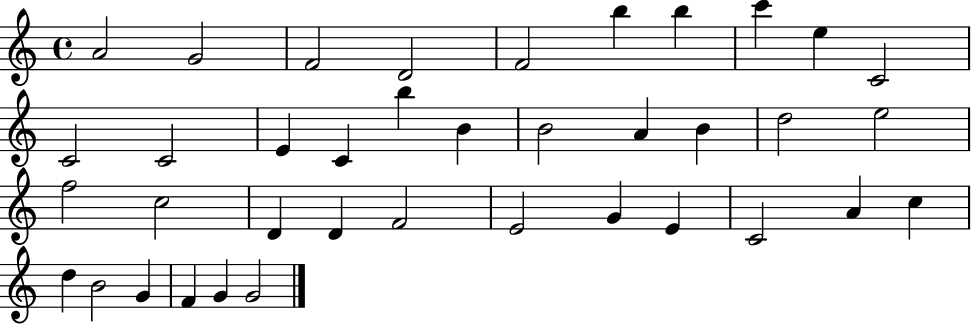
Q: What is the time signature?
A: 4/4